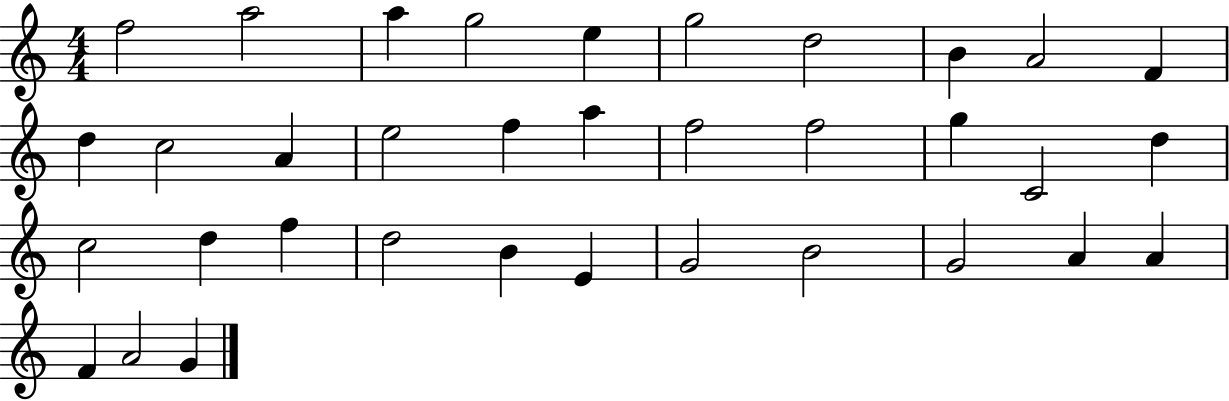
X:1
T:
M:4/4
L:1/8
K:C
f4 a4 | a2 g4 e2 | g4 d4 | B2 A4 F2 |
d2 c4 A2 | e4 f2 a2 | f4 f4 | g2 C4 d2 |
c4 d2 f2 | d4 B2 E2 | G4 B4 | G4 A2 A2 |
F2 A4 G2 |]